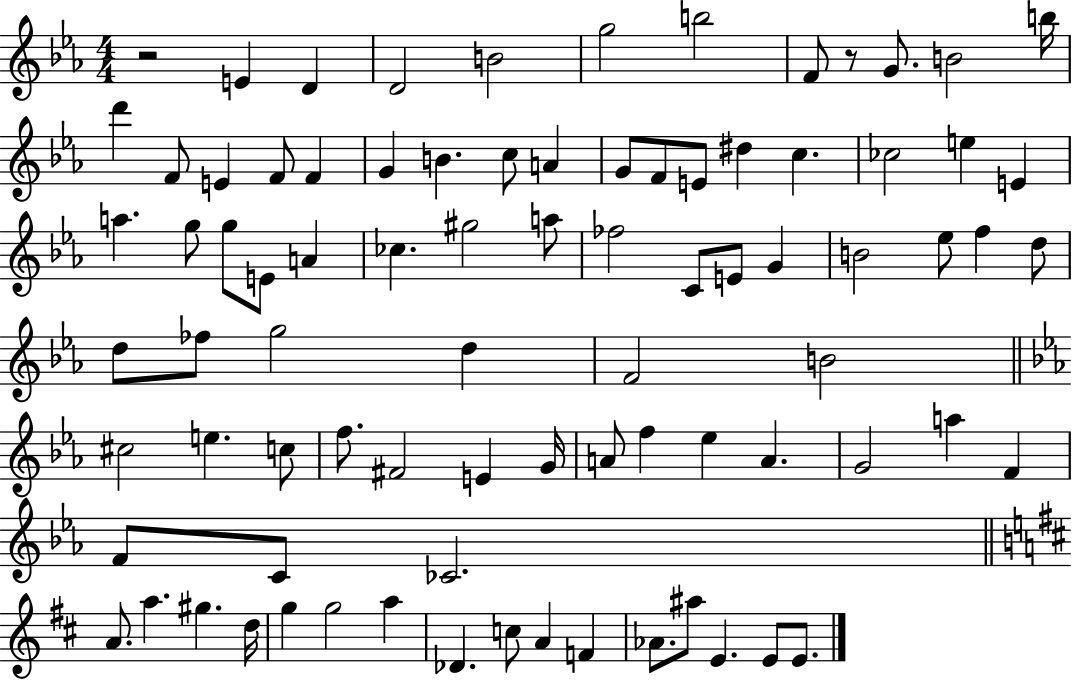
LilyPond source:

{
  \clef treble
  \numericTimeSignature
  \time 4/4
  \key ees \major
  r2 e'4 d'4 | d'2 b'2 | g''2 b''2 | f'8 r8 g'8. b'2 b''16 | \break d'''4 f'8 e'4 f'8 f'4 | g'4 b'4. c''8 a'4 | g'8 f'8 e'8 dis''4 c''4. | ces''2 e''4 e'4 | \break a''4. g''8 g''8 e'8 a'4 | ces''4. gis''2 a''8 | fes''2 c'8 e'8 g'4 | b'2 ees''8 f''4 d''8 | \break d''8 fes''8 g''2 d''4 | f'2 b'2 | \bar "||" \break \key ees \major cis''2 e''4. c''8 | f''8. fis'2 e'4 g'16 | a'8 f''4 ees''4 a'4. | g'2 a''4 f'4 | \break f'8 c'8 ces'2. | \bar "||" \break \key d \major a'8. a''4. gis''4. d''16 | g''4 g''2 a''4 | des'4. c''8 a'4 f'4 | aes'8. ais''8 e'4. e'8 e'8. | \break \bar "|."
}